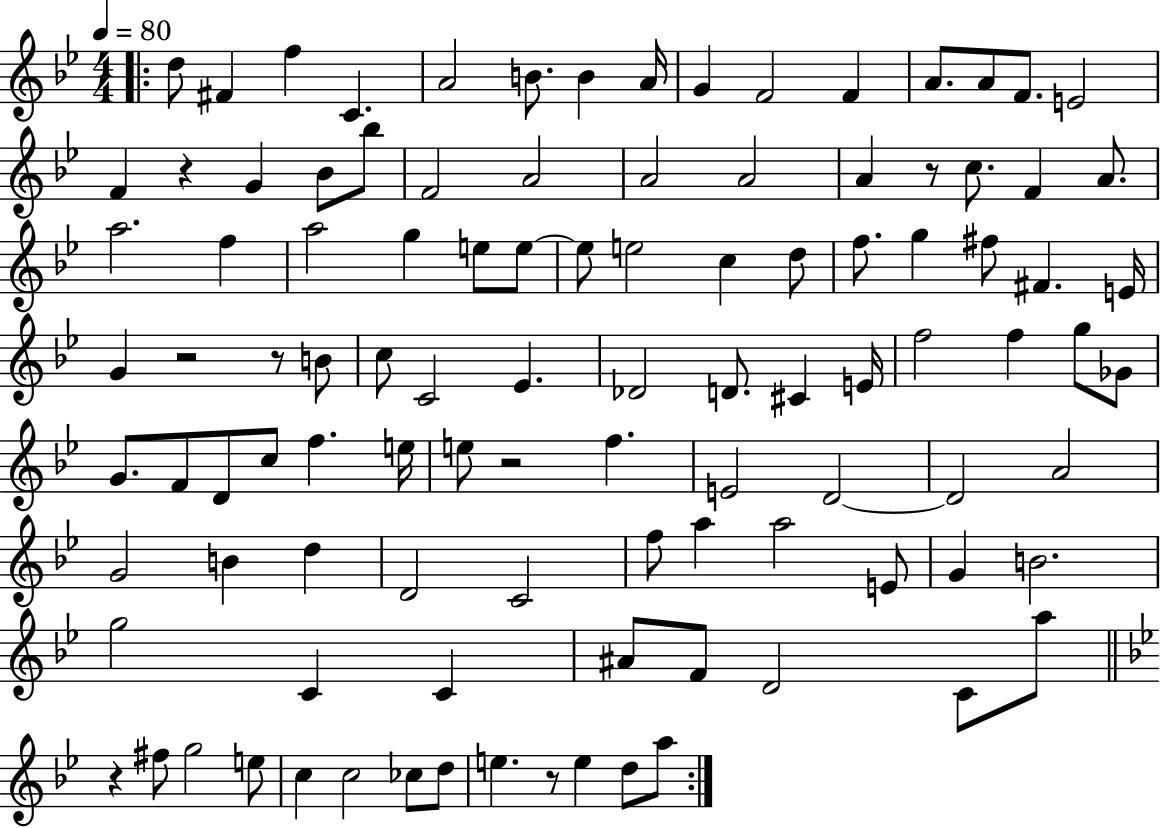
{
  \clef treble
  \numericTimeSignature
  \time 4/4
  \key bes \major
  \tempo 4 = 80
  \repeat volta 2 { \bar ".|:" d''8 fis'4 f''4 c'4. | a'2 b'8. b'4 a'16 | g'4 f'2 f'4 | a'8. a'8 f'8. e'2 | \break f'4 r4 g'4 bes'8 bes''8 | f'2 a'2 | a'2 a'2 | a'4 r8 c''8. f'4 a'8. | \break a''2. f''4 | a''2 g''4 e''8 e''8~ | e''8 e''2 c''4 d''8 | f''8. g''4 fis''8 fis'4. e'16 | \break g'4 r2 r8 b'8 | c''8 c'2 ees'4. | des'2 d'8. cis'4 e'16 | f''2 f''4 g''8 ges'8 | \break g'8. f'8 d'8 c''8 f''4. e''16 | e''8 r2 f''4. | e'2 d'2~ | d'2 a'2 | \break g'2 b'4 d''4 | d'2 c'2 | f''8 a''4 a''2 e'8 | g'4 b'2. | \break g''2 c'4 c'4 | ais'8 f'8 d'2 c'8 a''8 | \bar "||" \break \key g \minor r4 fis''8 g''2 e''8 | c''4 c''2 ces''8 d''8 | e''4. r8 e''4 d''8 a''8 | }
}